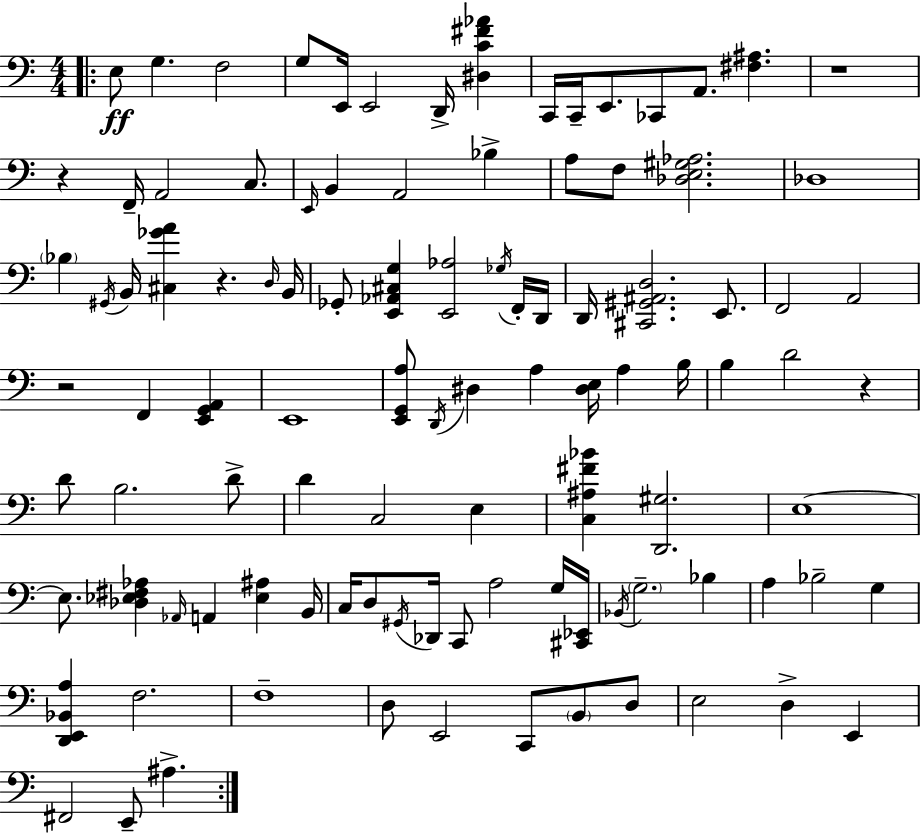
{
  \clef bass
  \numericTimeSignature
  \time 4/4
  \key c \major
  \repeat volta 2 { \bar ".|:" e8\ff g4. f2 | g8 e,16 e,2 d,16-> <dis c' fis' aes'>4 | c,16 c,16-- e,8. ces,8 a,8. <fis ais>4. | r1 | \break r4 f,16-- a,2 c8. | \grace { e,16 } b,4 a,2 bes4-> | a8 f8 <des e gis aes>2. | des1 | \break \parenthesize bes4 \acciaccatura { gis,16 } b,16 <cis ges' a'>4 r4. \grace { d16 } b,16 | ges,8-. <e, aes, cis g>4 <e, aes>2 \acciaccatura { ges16 } f,16-. d,16 | d,16 <cis, gis, ais, d>2. e,8. | f,2 a,2 | \break r2 f,4 <e, g, a,>4 | e,1 | <e, g, a>8 \acciaccatura { d,16 } dis4 a4 <dis e>16 a4 b16 | b4 d'2 r4 | \break d'8 b2. d'8-> | d'4 c2 e4 | <c ais fis' bes'>4 <d, gis>2. | e1~ | \break e8. <des ees fis aes>4 \grace { aes,16 } a,4 <ees ais>4 b,16 | c16 d8 \acciaccatura { gis,16 } des,16 c,8 a2 g16 <cis, ees,>16 | \acciaccatura { bes,16 } \parenthesize g2.-- bes4 | a4 bes2-- g4 | \break <d, e, bes, a>4 f2. | f1-- | d8 e,2 c,8 \parenthesize b,8 d8 | e2 d4-> e,4 | \break fis,2 e,8-- ais4.-> | }
}